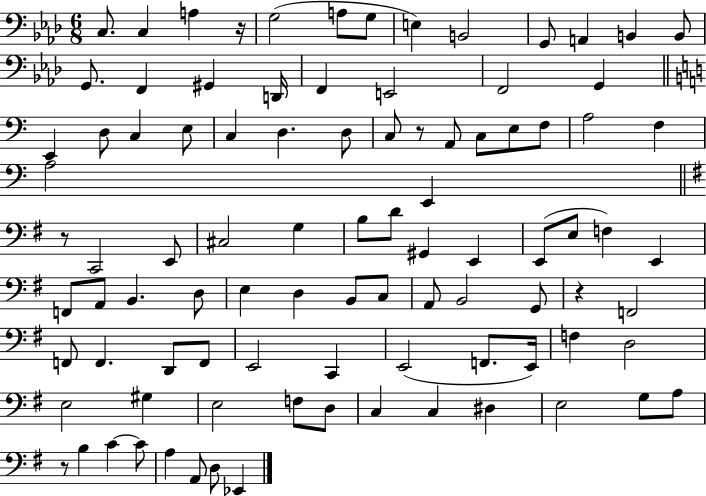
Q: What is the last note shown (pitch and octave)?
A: Eb2